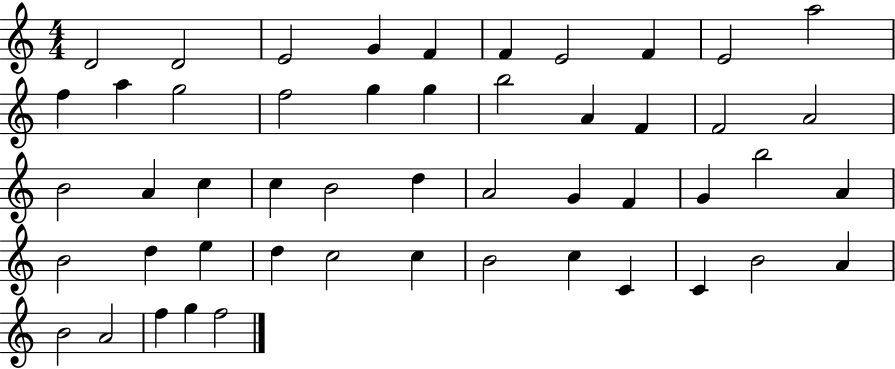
D4/h D4/h E4/h G4/q F4/q F4/q E4/h F4/q E4/h A5/h F5/q A5/q G5/h F5/h G5/q G5/q B5/h A4/q F4/q F4/h A4/h B4/h A4/q C5/q C5/q B4/h D5/q A4/h G4/q F4/q G4/q B5/h A4/q B4/h D5/q E5/q D5/q C5/h C5/q B4/h C5/q C4/q C4/q B4/h A4/q B4/h A4/h F5/q G5/q F5/h